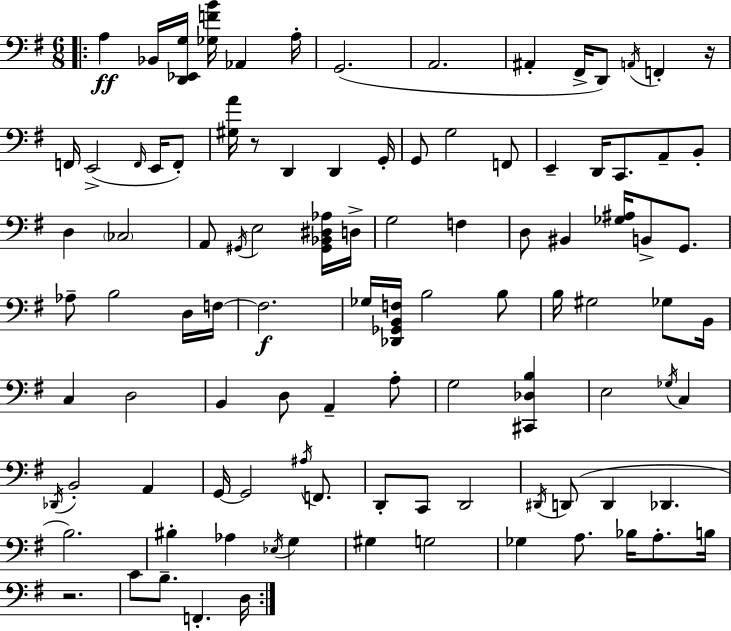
A3/q Bb2/s [D2,Eb2,G3]/s [Gb3,F4,B4]/s Ab2/q A3/s G2/h. A2/h. A#2/q F#2/s D2/e {A2/s} F2/q R/s F2/s E2/h {F2/s} E2/s F2/e [G#3,A4]/s R/e D2/q D2/q G2/s G2/e G3/h F2/e E2/q D2/s C2/e. A2/e B2/e D3/q Cb3/h A2/e {G#2/s} E3/h [G#2,Bb2,D#3,Ab3]/s D3/s G3/h F3/q D3/e B#2/q [Gb3,A#3]/s B2/e G2/e. Ab3/e B3/h D3/s F3/s F3/h. Gb3/s [Db2,Gb2,B2,F3]/s B3/h B3/e B3/s G#3/h Gb3/e B2/s C3/q D3/h B2/q D3/e A2/q A3/e G3/h [C#2,Db3,B3]/q E3/h {Gb3/s} C3/q {Db2/s} B2/h A2/q G2/s G2/h {A#3/s} F2/e. D2/e C2/e D2/h {D#2/s} D2/e D2/q Db2/q. B3/h. B#3/q Ab3/q {Eb3/s} G3/q G#3/q G3/h Gb3/q A3/e. Bb3/s A3/e. B3/s R/h. C4/e B3/e. F2/q. D3/s